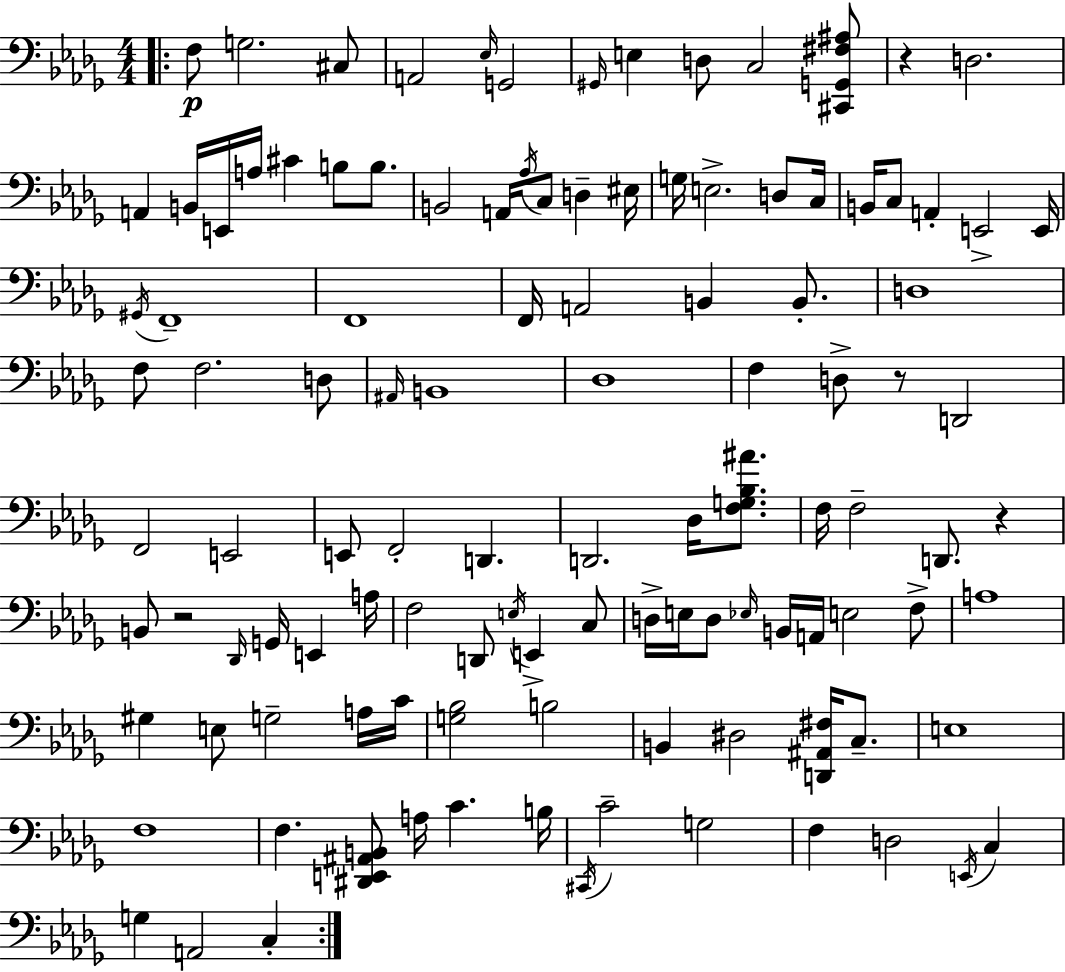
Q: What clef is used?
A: bass